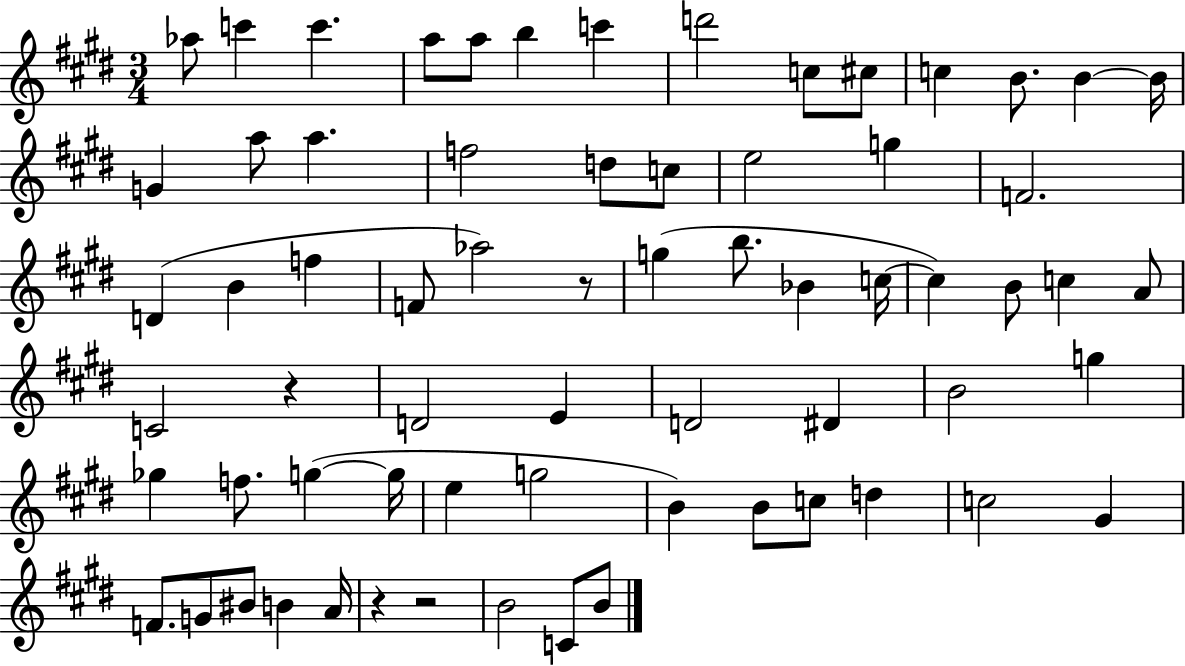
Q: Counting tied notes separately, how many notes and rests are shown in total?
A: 67